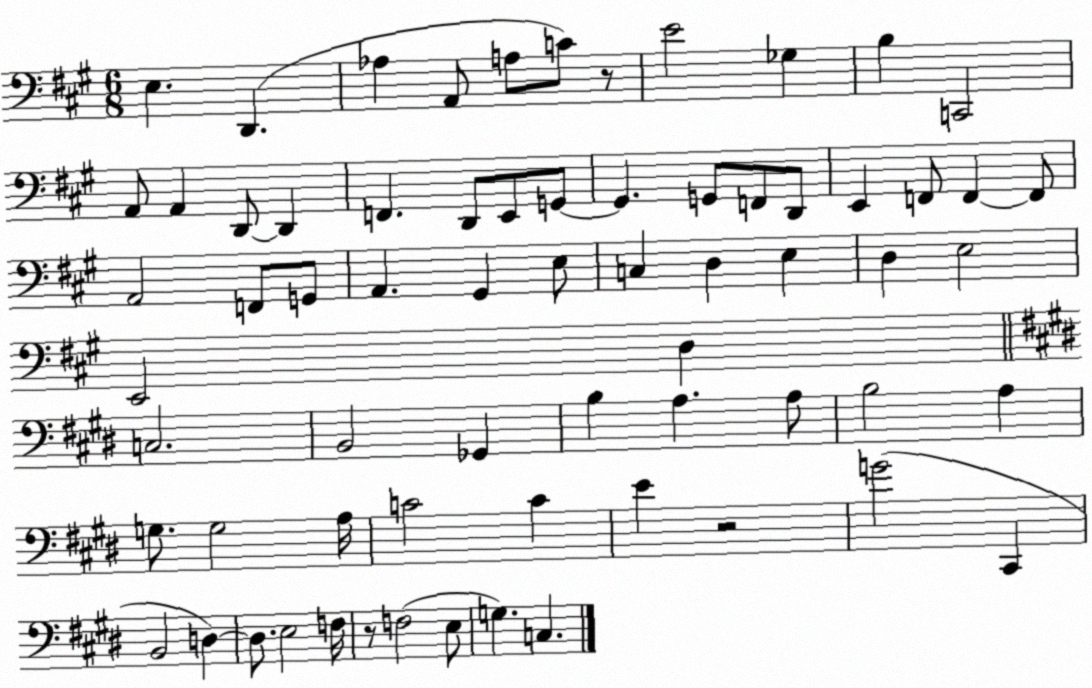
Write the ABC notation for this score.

X:1
T:
M:6/8
L:1/8
K:A clef=bass
E,3 (D,,3 | _A,2 =A,, =A, =C) z | E4 _G,2 | B,2 =C,,4 |
A,, A,,2 D,,- D,,2 | =F,,3 D,, E,, =G,,- | =G,,3 =G,, =F,, D,, | E,,2 =F,, =F,,2- =F,, |
A,,4 =F,, =G,, | A,,3 G,,2 E, | =C,2 D,2 E,2 | D,2 E,4 |
E,,4 D,2 ||
K:E clef=bass
=C,6 | B,,4 _G,,2 | B,2 A,3 A, | B,4 A,2 |
=G,3/2 =G,4 A,/2 | =C4 =C2 | E2 z4 | (=G4 C,,2 |
B,,4 =D,2-) | =D,3/2 E,4 =F,/2 | z (=F,4 E, | =G,3) =C,3 |]